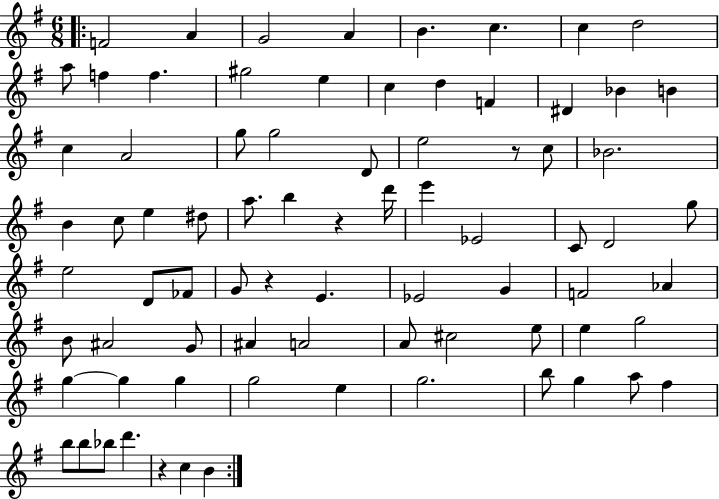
{
  \clef treble
  \numericTimeSignature
  \time 6/8
  \key g \major
  \repeat volta 2 { \bar ".|:" f'2 a'4 | g'2 a'4 | b'4. c''4. | c''4 d''2 | \break a''8 f''4 f''4. | gis''2 e''4 | c''4 d''4 f'4 | dis'4 bes'4 b'4 | \break c''4 a'2 | g''8 g''2 d'8 | e''2 r8 c''8 | bes'2. | \break b'4 c''8 e''4 dis''8 | a''8. b''4 r4 d'''16 | e'''4 ees'2 | c'8 d'2 g''8 | \break e''2 d'8 fes'8 | g'8 r4 e'4. | ees'2 g'4 | f'2 aes'4 | \break b'8 ais'2 g'8 | ais'4 a'2 | a'8 cis''2 e''8 | e''4 g''2 | \break g''4~ g''4 g''4 | g''2 e''4 | g''2. | b''8 g''4 a''8 fis''4 | \break b''8 b''8 bes''8 d'''4. | r4 c''4 b'4 | }
}